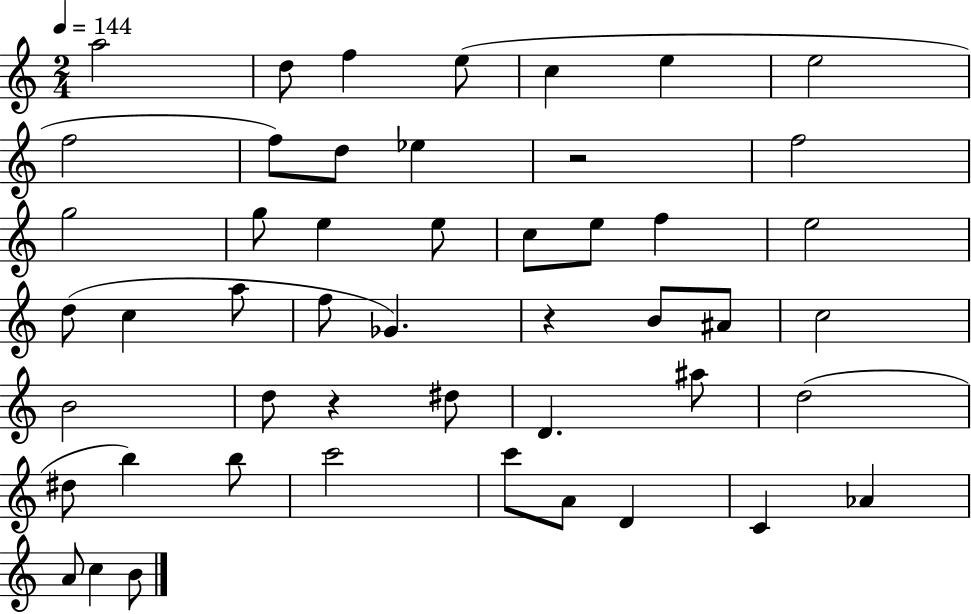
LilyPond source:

{
  \clef treble
  \numericTimeSignature
  \time 2/4
  \key c \major
  \tempo 4 = 144
  a''2 | d''8 f''4 e''8( | c''4 e''4 | e''2 | \break f''2 | f''8) d''8 ees''4 | r2 | f''2 | \break g''2 | g''8 e''4 e''8 | c''8 e''8 f''4 | e''2 | \break d''8( c''4 a''8 | f''8 ges'4.) | r4 b'8 ais'8 | c''2 | \break b'2 | d''8 r4 dis''8 | d'4. ais''8 | d''2( | \break dis''8 b''4) b''8 | c'''2 | c'''8 a'8 d'4 | c'4 aes'4 | \break a'8 c''4 b'8 | \bar "|."
}